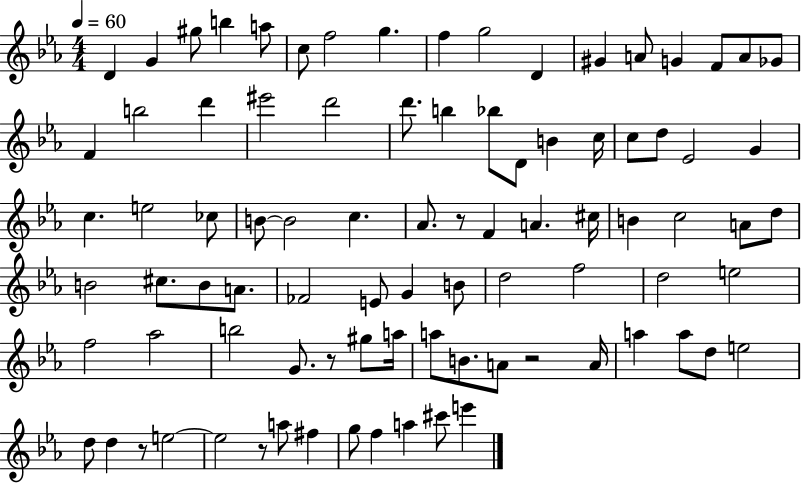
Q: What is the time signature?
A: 4/4